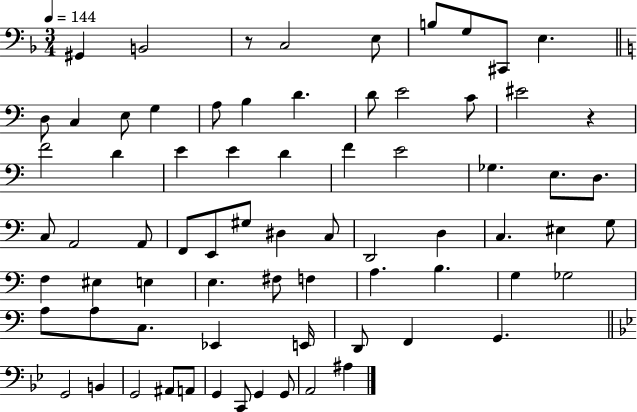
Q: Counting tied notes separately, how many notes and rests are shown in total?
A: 73